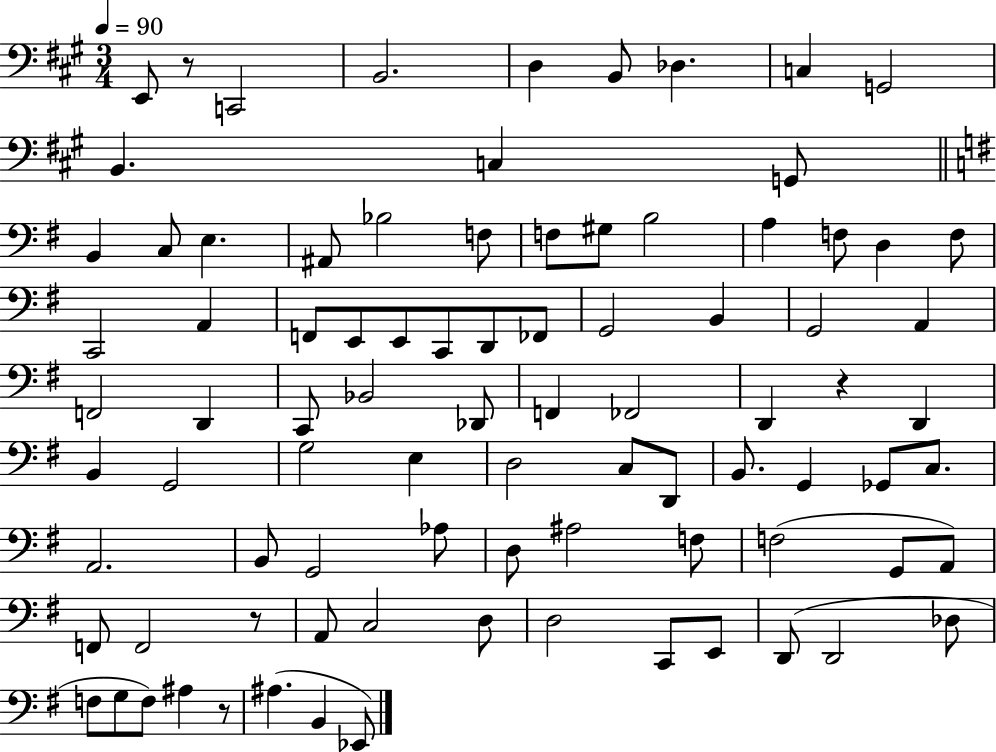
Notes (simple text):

E2/e R/e C2/h B2/h. D3/q B2/e Db3/q. C3/q G2/h B2/q. C3/q G2/e B2/q C3/e E3/q. A#2/e Bb3/h F3/e F3/e G#3/e B3/h A3/q F3/e D3/q F3/e C2/h A2/q F2/e E2/e E2/e C2/e D2/e Fb2/e G2/h B2/q G2/h A2/q F2/h D2/q C2/e Bb2/h Db2/e F2/q Fb2/h D2/q R/q D2/q B2/q G2/h G3/h E3/q D3/h C3/e D2/e B2/e. G2/q Gb2/e C3/e. A2/h. B2/e G2/h Ab3/e D3/e A#3/h F3/e F3/h G2/e A2/e F2/e F2/h R/e A2/e C3/h D3/e D3/h C2/e E2/e D2/e D2/h Db3/e F3/e G3/e F3/e A#3/q R/e A#3/q. B2/q Eb2/e